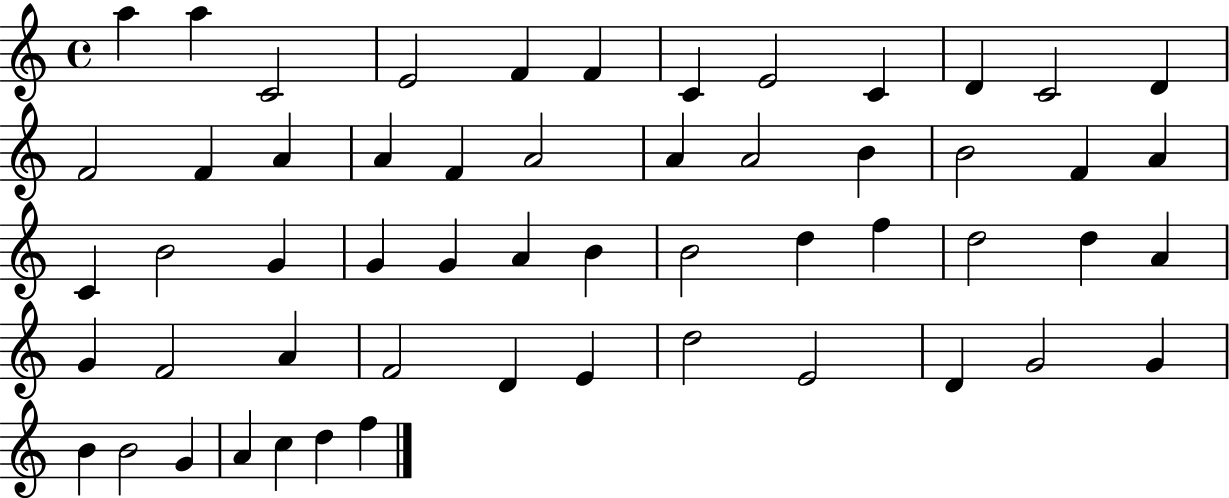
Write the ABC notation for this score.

X:1
T:
M:C
L:1/8
K:C
a2 a2 C4 | E4 F2 F2 | C2 E4 C2 | D2 C4 D2 |
F4 F2 A2 | A2 F2 A4 | A2 A4 B2 | B4 F2 A2 |
C2 B4 G2 | G2 G2 A2 B2 | B4 d2 f2 | d4 d2 A2 |
G2 F4 A2 | F4 D2 E2 | d4 E4 | D2 G4 G2 |
B2 B4 G2 | A2 c2 d2 f2 |]